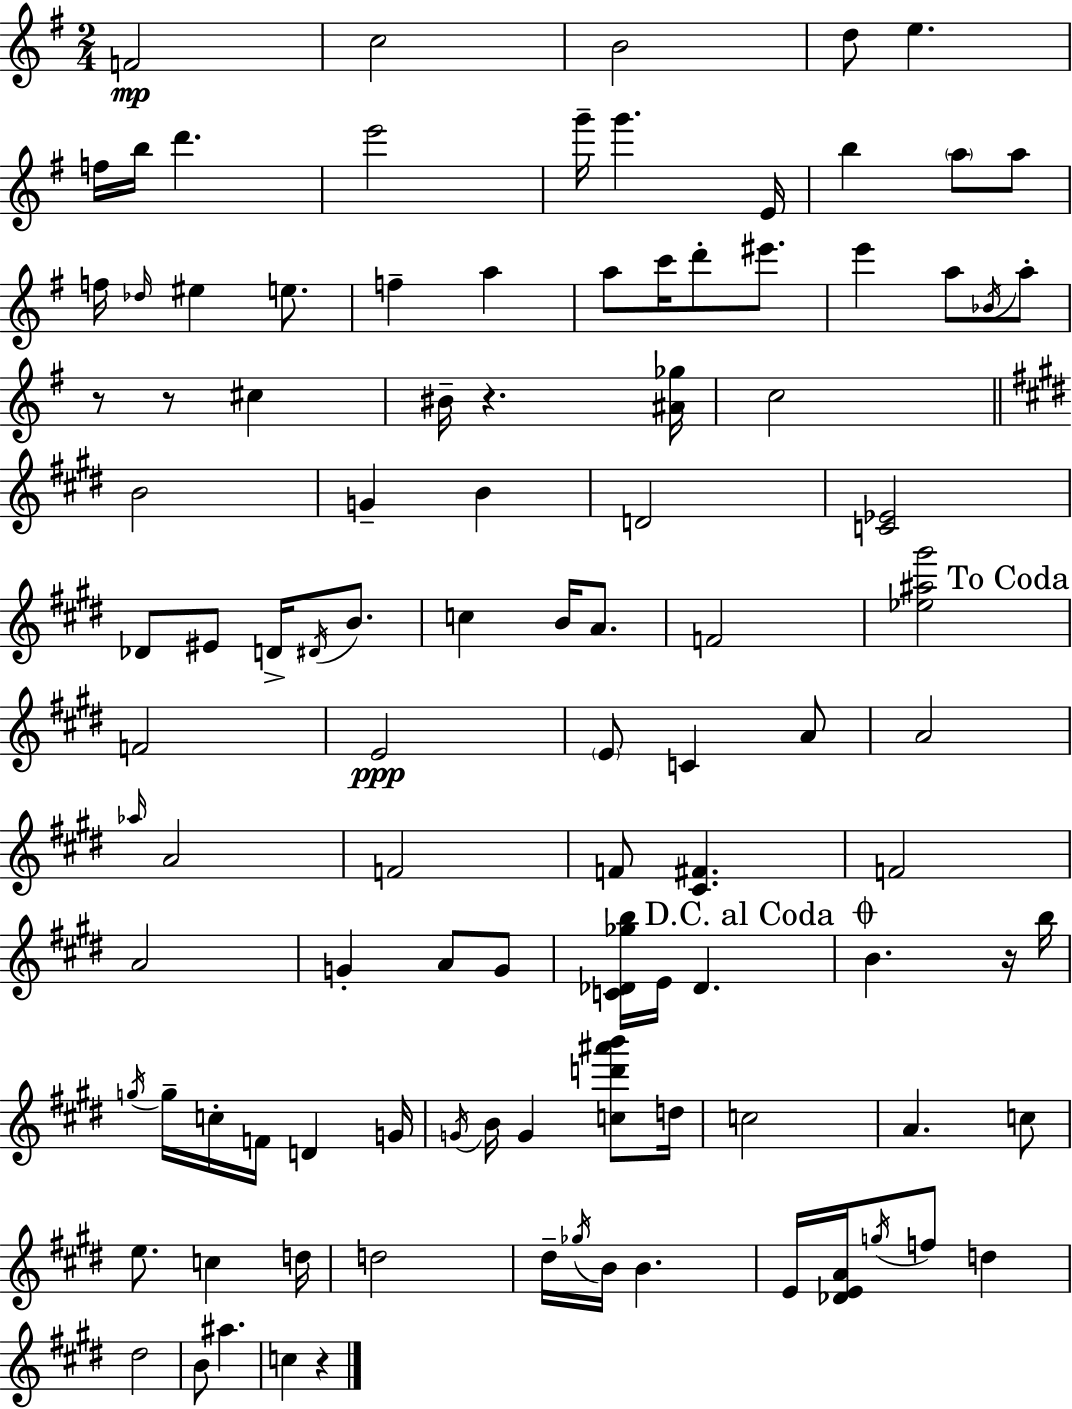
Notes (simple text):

F4/h C5/h B4/h D5/e E5/q. F5/s B5/s D6/q. E6/h G6/s G6/q. E4/s B5/q A5/e A5/e F5/s {Db5/s} E#5/q E5/e. F5/q A5/q A5/e C6/s D6/e E#6/e. E6/q A5/e {Bb4/s} A5/e R/e R/e C#5/q B#4/s R/q. [A#4,Gb5]/s C5/h B4/h G4/q B4/q D4/h [C4,Eb4]/h Db4/e E#4/e D4/s {D#4/s} B4/e. C5/q B4/s A4/e. F4/h [Eb5,A#5,G#6]/h F4/h E4/h E4/e C4/q A4/e A4/h {Ab5/s} A4/h F4/h F4/e [C#4,F#4]/q. F4/h A4/h G4/q A4/e G4/e [C4,Db4,Gb5,B5]/s E4/s Db4/q. B4/q. R/s B5/s {G5/s} G5/s C5/s F4/s D4/q G4/s {G4/s} B4/s G4/q [C5,D6,A#6,B6]/e D5/s C5/h A4/q. C5/e E5/e. C5/q D5/s D5/h D#5/s {Gb5/s} B4/s B4/q. E4/s [Db4,E4,A4]/s {G5/s} F5/e D5/q D#5/h B4/e A#5/q. C5/q R/q